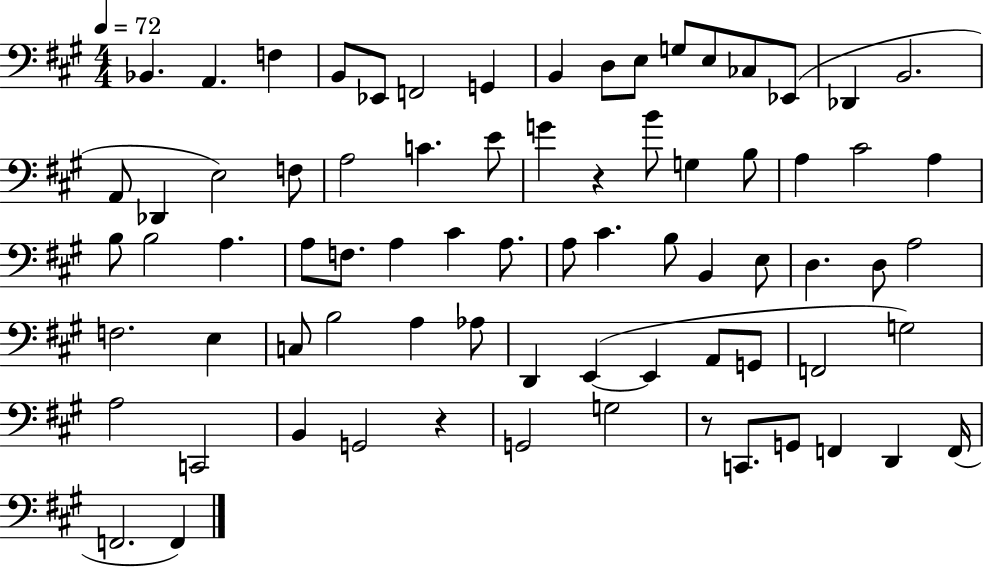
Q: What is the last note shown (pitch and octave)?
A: F2